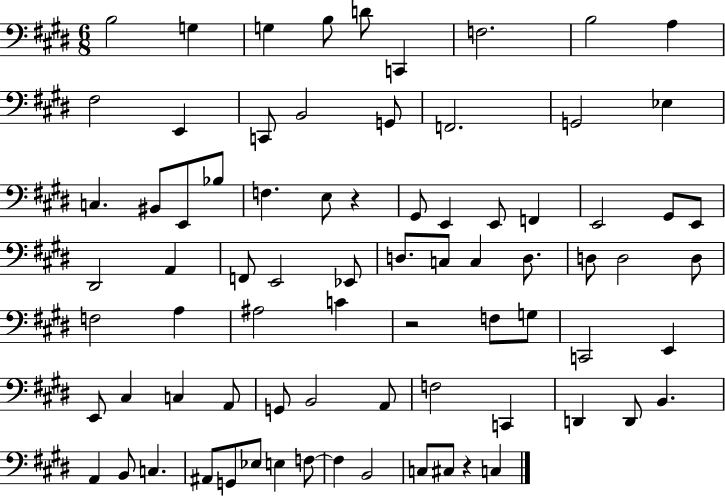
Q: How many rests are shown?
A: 3